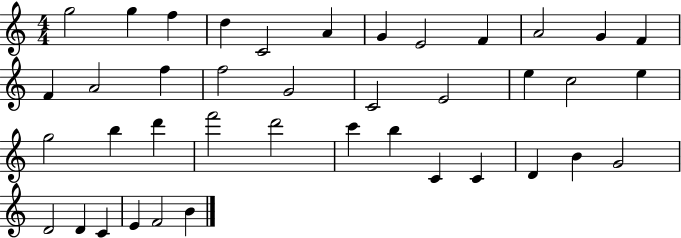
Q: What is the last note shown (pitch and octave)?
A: B4